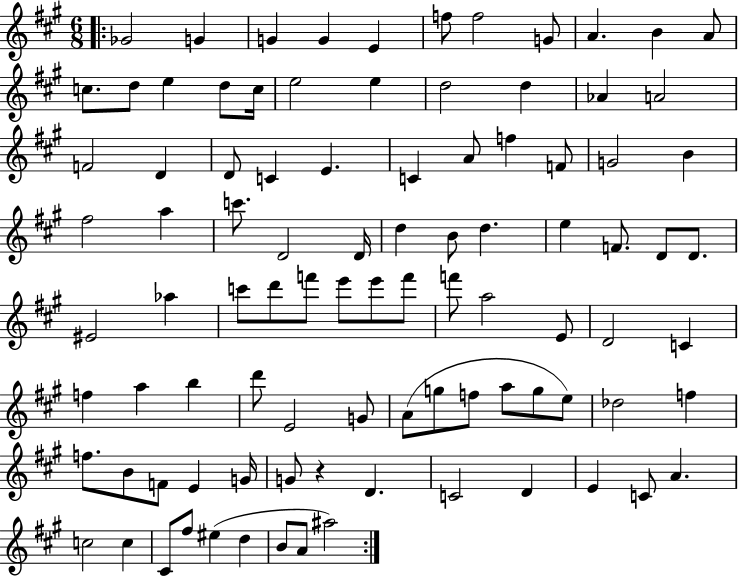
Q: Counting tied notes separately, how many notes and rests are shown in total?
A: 94